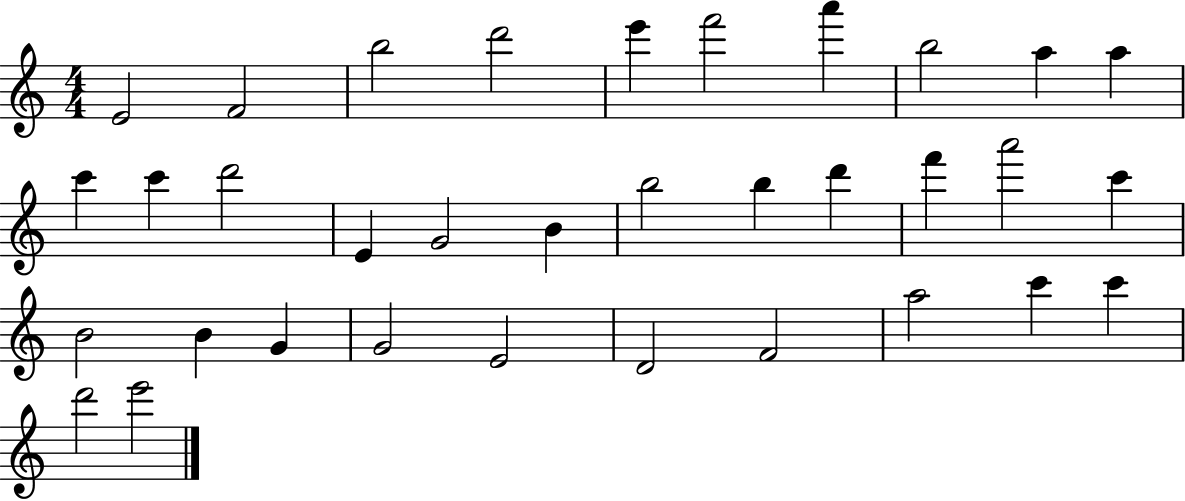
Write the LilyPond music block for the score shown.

{
  \clef treble
  \numericTimeSignature
  \time 4/4
  \key c \major
  e'2 f'2 | b''2 d'''2 | e'''4 f'''2 a'''4 | b''2 a''4 a''4 | \break c'''4 c'''4 d'''2 | e'4 g'2 b'4 | b''2 b''4 d'''4 | f'''4 a'''2 c'''4 | \break b'2 b'4 g'4 | g'2 e'2 | d'2 f'2 | a''2 c'''4 c'''4 | \break d'''2 e'''2 | \bar "|."
}